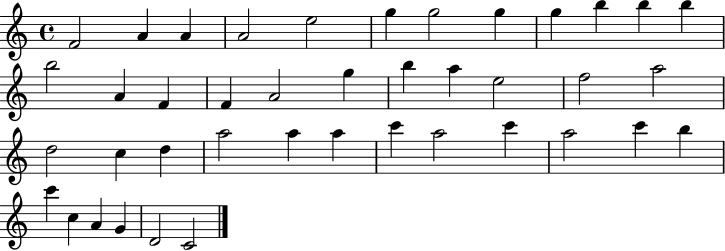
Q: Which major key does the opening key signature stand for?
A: C major